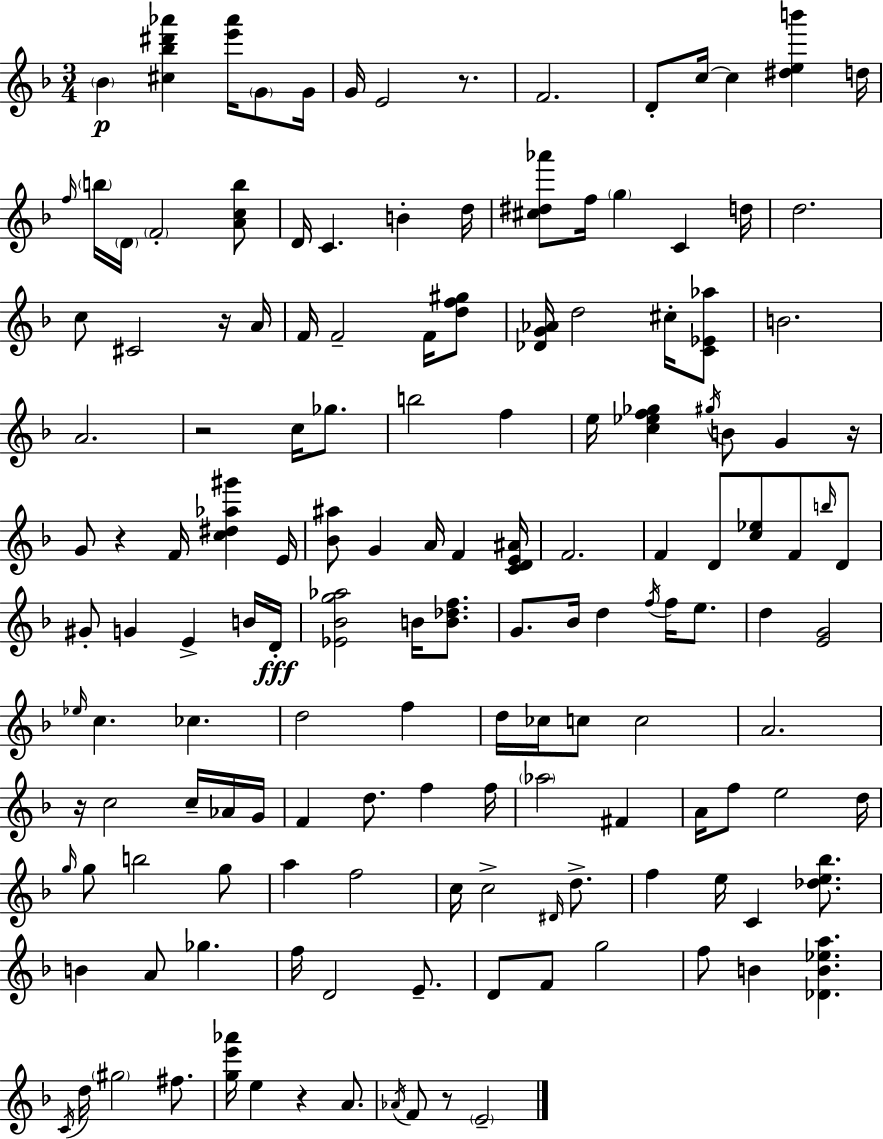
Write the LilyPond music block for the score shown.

{
  \clef treble
  \numericTimeSignature
  \time 3/4
  \key f \major
  \parenthesize bes'4\p <cis'' bes'' dis''' aes'''>4 <e''' aes'''>16 \parenthesize g'8 g'16 | g'16 e'2 r8. | f'2. | d'8-. c''16~ c''4 <dis'' e'' b'''>4 d''16 | \break \grace { f''16 } \parenthesize b''16 \parenthesize d'16 \parenthesize f'2-. <a' c'' b''>8 | d'16 c'4. b'4-. d''16 | <cis'' dis'' aes'''>8 f''16 \parenthesize g''4 c'4 d''16 | d''2. | \break c''8 cis'2 r16 a'16 | f'16 f'2-- f'16 <d'' f'' gis''>8 | <des' g' aes'>16 d''2 cis''16-. <c' ees' aes''>8 | b'2. | \break a'2. | r2 c''16 ges''8. | b''2 f''4 | e''16 <c'' ees'' f'' ges''>4 \acciaccatura { gis''16 } b'8 g'4 r16 | \break g'8 r4 f'16 <c'' dis'' aes'' gis'''>4 e'16 | <bes' ais''>8 g'4 a'16 f'4 <c' d' e' ais'>16 | f'2. | f'4 d'8 <c'' ees''>8 f'8 \grace { b''16 } d'8 | \break gis'8-. g'4 e'4-> b'16 d'16-.\fff | <ees' bes' g'' aes''>2 b'16 <b' des'' f''>8. | g'8. bes'16 d''4 \acciaccatura { f''16 } f''16 e''8. | d''4 <e' g'>2 | \break \grace { ees''16 } c''4. ces''4. | d''2 f''4 | d''16 ces''16 c''8 c''2 | a'2. | \break r16 c''2 c''16-- aes'16 g'16 | f'4 d''8. f''4 f''16 | \parenthesize aes''2 fis'4 | a'16 f''8 e''2 d''16 | \break \grace { g''16 } g''8 b''2 g''8 | a''4 f''2 | c''16 c''2-> \grace { dis'16 } d''8.-> | f''4 e''16 c'4 <des'' e'' bes''>8. | \break b'4 a'8 ges''4. | f''16 d'2 e'8.-- | d'8 f'8 g''2 | f''8 b'4 <des' b' ees'' a''>4. | \break \acciaccatura { c'16 } d''16 \parenthesize gis''2 fis''8. | <g'' e''' aes'''>16 e''4 r4 a'8. | \acciaccatura { aes'16 } f'8 r8 \parenthesize e'2-- | \bar "|."
}